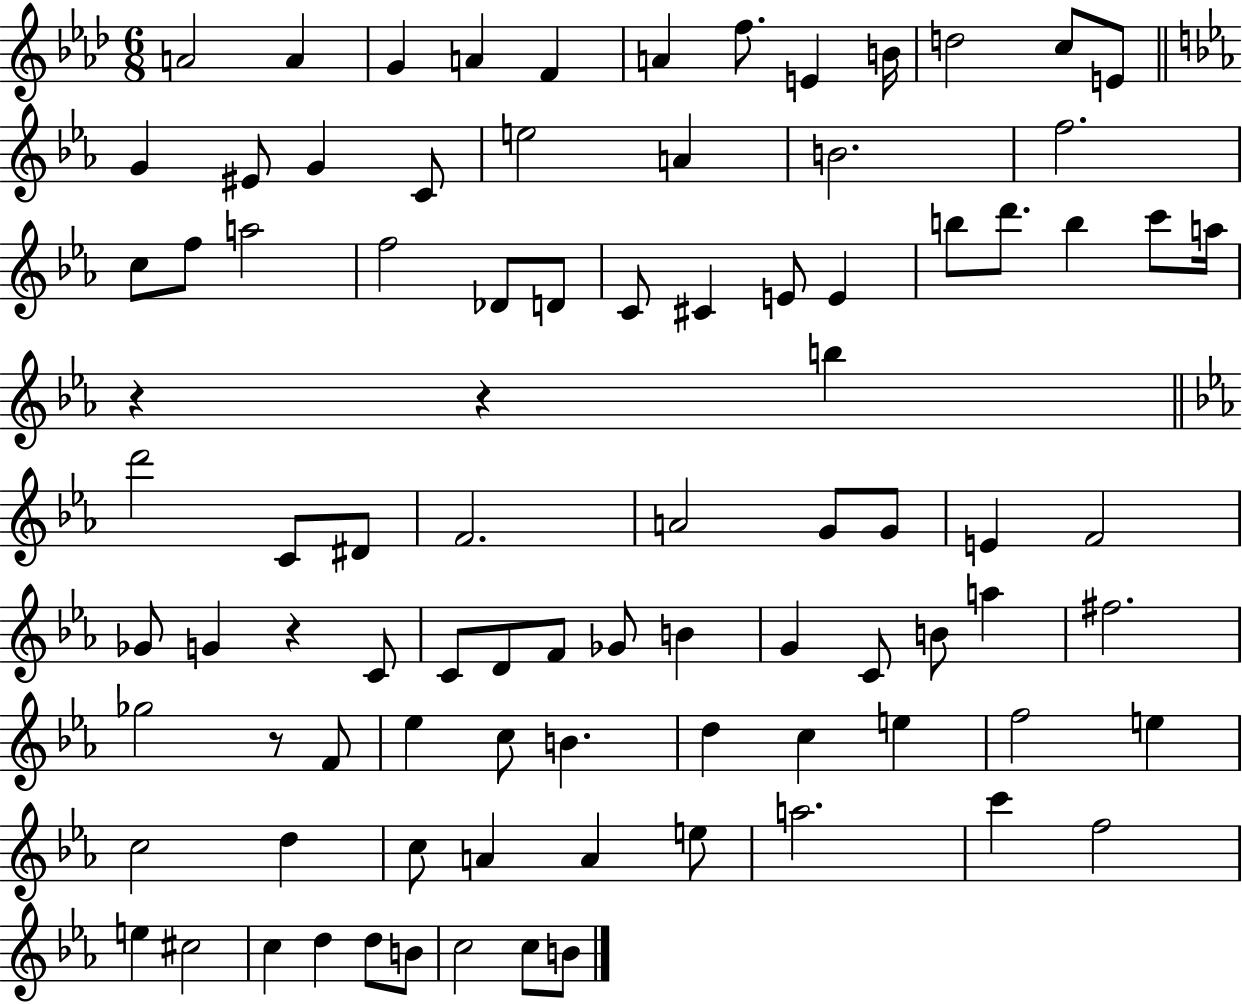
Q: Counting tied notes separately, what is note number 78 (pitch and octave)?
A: E5